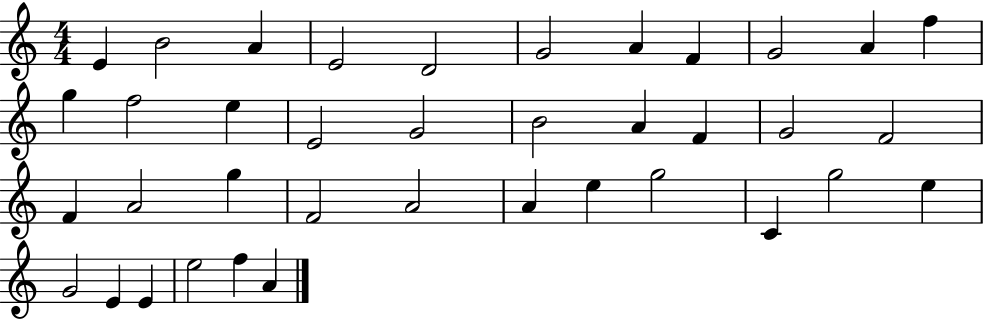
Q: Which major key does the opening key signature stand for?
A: C major